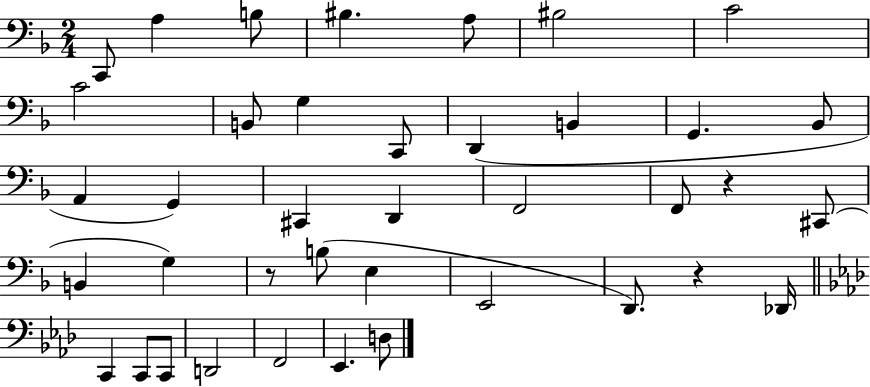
{
  \clef bass
  \numericTimeSignature
  \time 2/4
  \key f \major
  c,8 a4 b8 | bis4. a8 | bis2 | c'2 | \break c'2 | b,8 g4 c,8 | d,4( b,4 | g,4. bes,8 | \break a,4 g,4) | cis,4 d,4 | f,2 | f,8 r4 cis,8( | \break b,4 g4) | r8 b8( e4 | e,2 | d,8.) r4 des,16 | \break \bar "||" \break \key f \minor c,4 c,8 c,8 | d,2 | f,2 | ees,4. d8 | \break \bar "|."
}